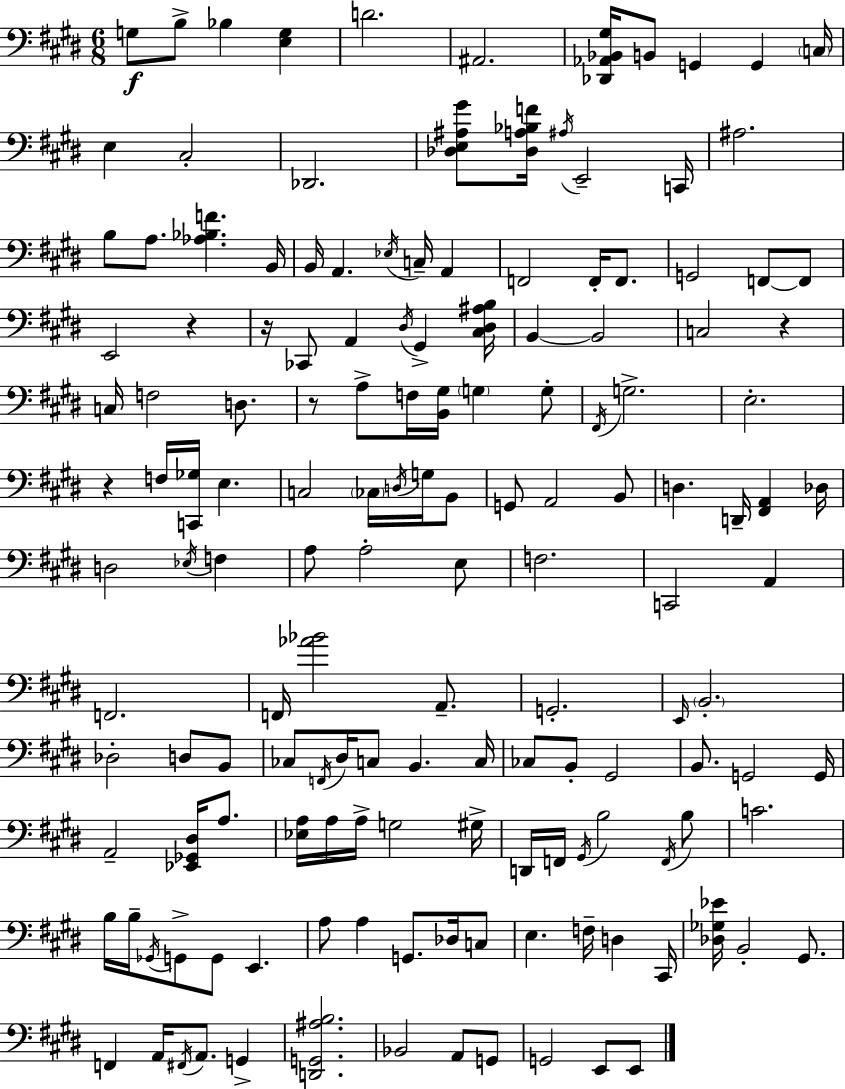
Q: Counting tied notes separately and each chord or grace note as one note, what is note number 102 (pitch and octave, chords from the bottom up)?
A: A2